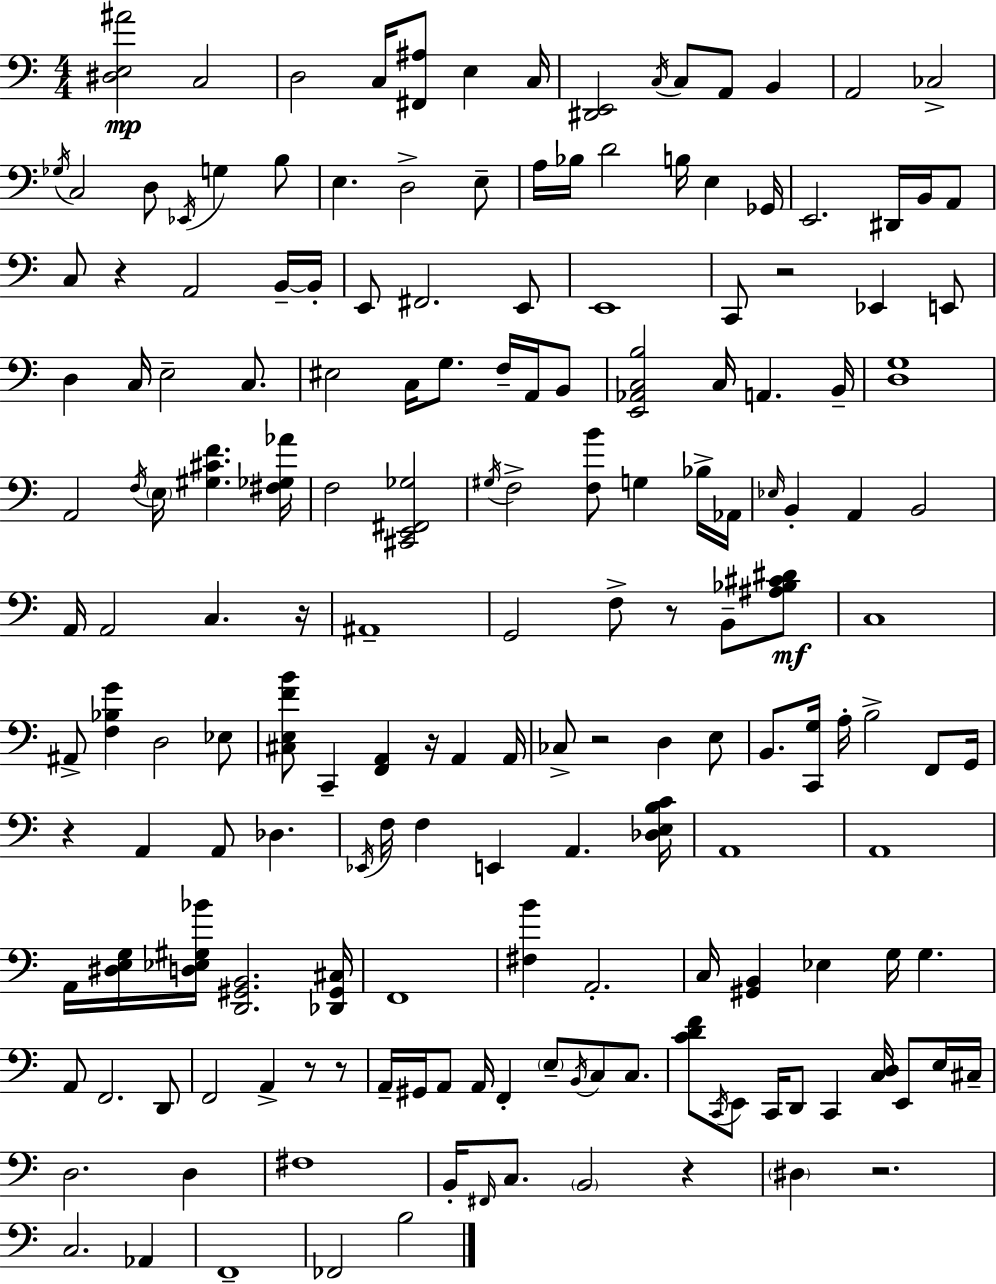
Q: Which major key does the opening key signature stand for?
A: C major